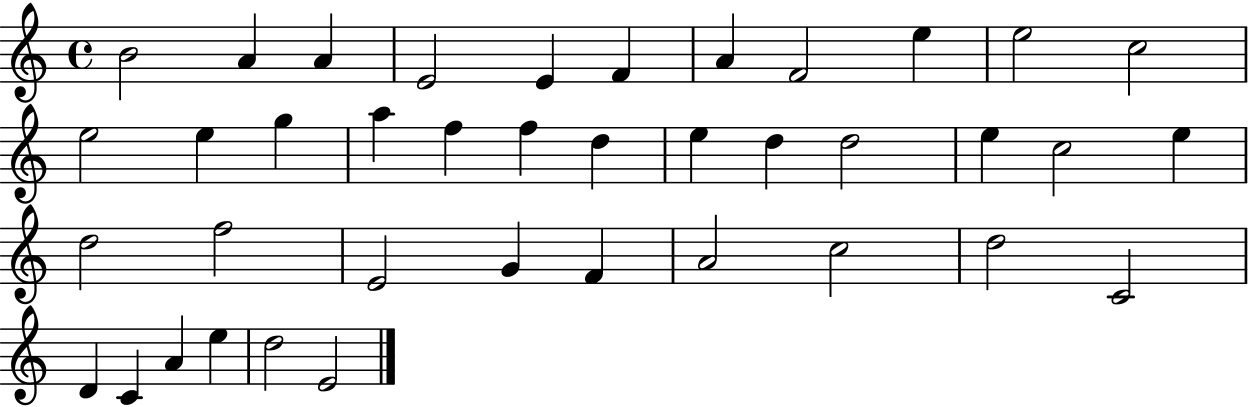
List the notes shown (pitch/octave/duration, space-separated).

B4/h A4/q A4/q E4/h E4/q F4/q A4/q F4/h E5/q E5/h C5/h E5/h E5/q G5/q A5/q F5/q F5/q D5/q E5/q D5/q D5/h E5/q C5/h E5/q D5/h F5/h E4/h G4/q F4/q A4/h C5/h D5/h C4/h D4/q C4/q A4/q E5/q D5/h E4/h